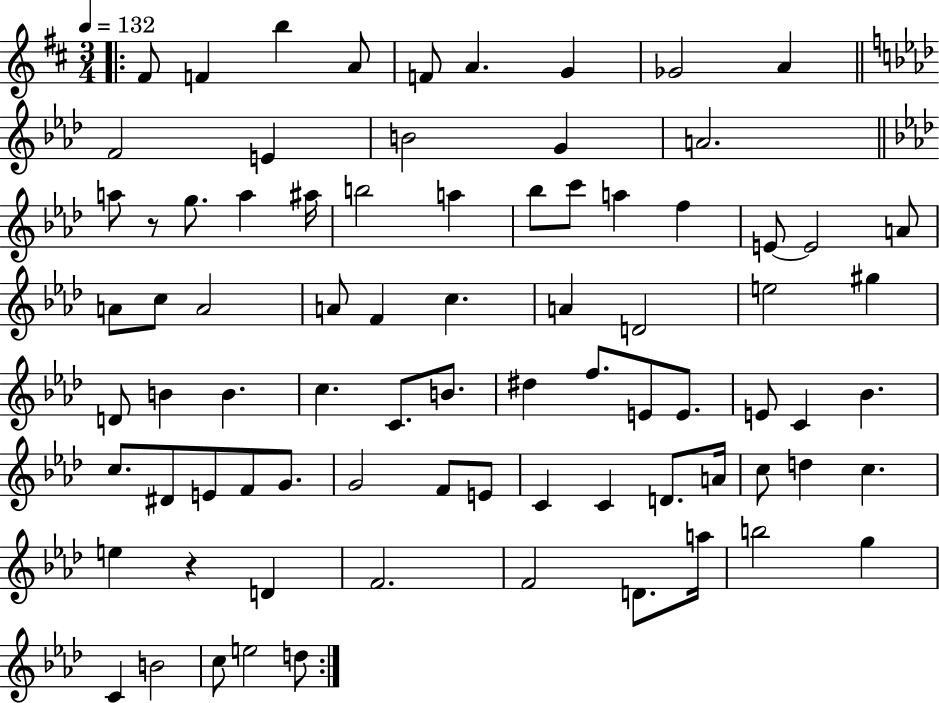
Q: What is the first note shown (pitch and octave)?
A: F#4